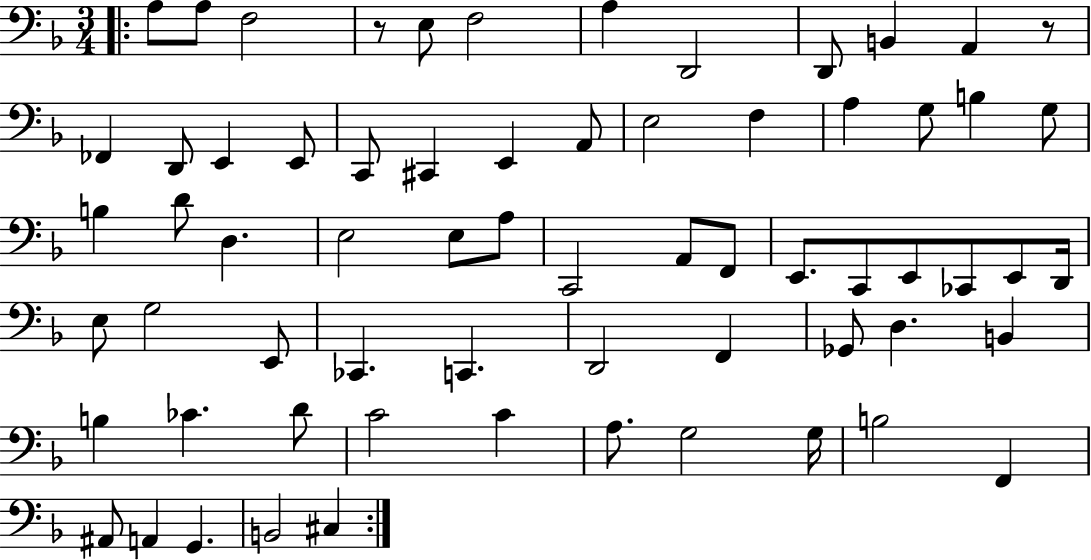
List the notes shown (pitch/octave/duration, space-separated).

A3/e A3/e F3/h R/e E3/e F3/h A3/q D2/h D2/e B2/q A2/q R/e Fb2/q D2/e E2/q E2/e C2/e C#2/q E2/q A2/e E3/h F3/q A3/q G3/e B3/q G3/e B3/q D4/e D3/q. E3/h E3/e A3/e C2/h A2/e F2/e E2/e. C2/e E2/e Cb2/e E2/e D2/s E3/e G3/h E2/e Cb2/q. C2/q. D2/h F2/q Gb2/e D3/q. B2/q B3/q Cb4/q. D4/e C4/h C4/q A3/e. G3/h G3/s B3/h F2/q A#2/e A2/q G2/q. B2/h C#3/q